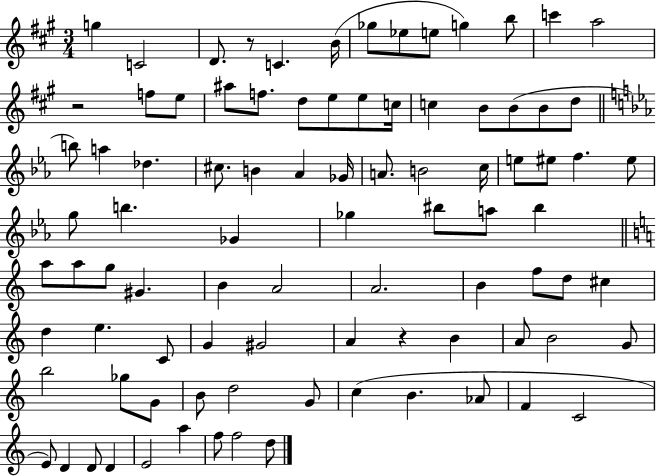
X:1
T:
M:3/4
L:1/8
K:A
=g2 =C4 | D3/2 z =C3 (B/2 | _g _e =e =g2) b | =c'2 a4 |
z4 =f e | ^a =f3/2 d e e =c/2 | =c2 B (B B d ||
K:Cm
=b) =a2 _d3 | ^c3/2 =B2 A2 _G/2 | =A3/2 =B4 c/2 | =e ^e f3 ^e |
g =b3 _G2 | _g2 ^b =a ^b2 ||
K:Am
a a g ^G3 | B2 A4 | A6 | B2 f d ^c2 |
d2 e3 C | G2 ^G4 | A2 z2 B2 | A B4 G |
b4 _g =G | B d4 G | (c2 B3 _A | F2 C4 |
E) D2 D D2 | E4 a2 | f f4 d |]